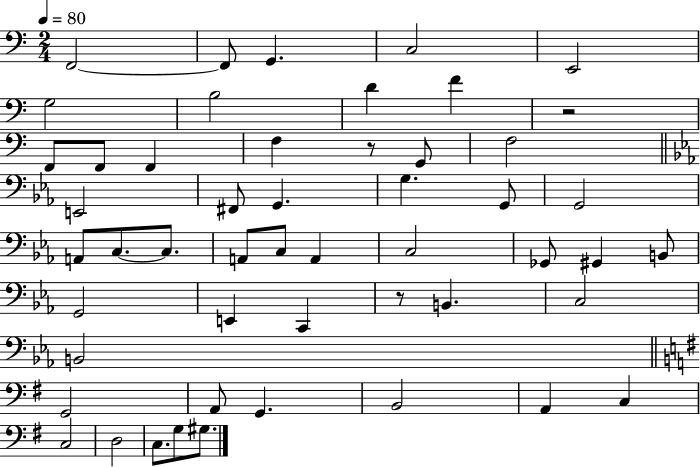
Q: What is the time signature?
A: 2/4